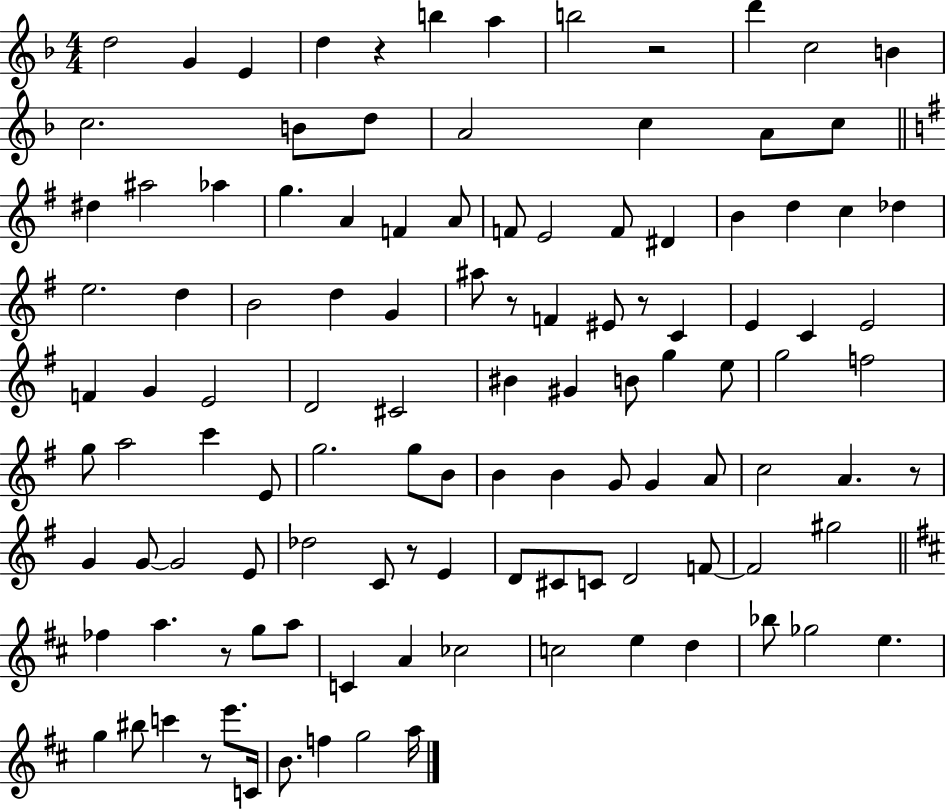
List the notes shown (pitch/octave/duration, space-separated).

D5/h G4/q E4/q D5/q R/q B5/q A5/q B5/h R/h D6/q C5/h B4/q C5/h. B4/e D5/e A4/h C5/q A4/e C5/e D#5/q A#5/h Ab5/q G5/q. A4/q F4/q A4/e F4/e E4/h F4/e D#4/q B4/q D5/q C5/q Db5/q E5/h. D5/q B4/h D5/q G4/q A#5/e R/e F4/q E#4/e R/e C4/q E4/q C4/q E4/h F4/q G4/q E4/h D4/h C#4/h B#4/q G#4/q B4/e G5/q E5/e G5/h F5/h G5/e A5/h C6/q E4/e G5/h. G5/e B4/e B4/q B4/q G4/e G4/q A4/e C5/h A4/q. R/e G4/q G4/e G4/h E4/e Db5/h C4/e R/e E4/q D4/e C#4/e C4/e D4/h F4/e F4/h G#5/h Fb5/q A5/q. R/e G5/e A5/e C4/q A4/q Cb5/h C5/h E5/q D5/q Bb5/e Gb5/h E5/q. G5/q B#5/e C6/q R/e E6/e. C4/s B4/e. F5/q G5/h A5/s